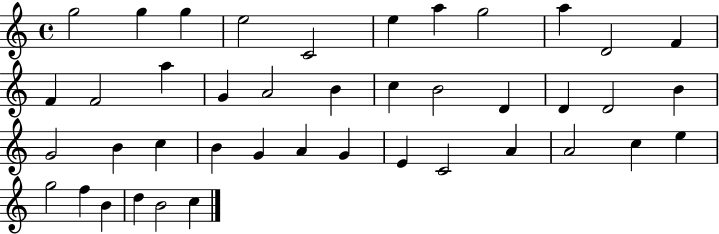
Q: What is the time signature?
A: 4/4